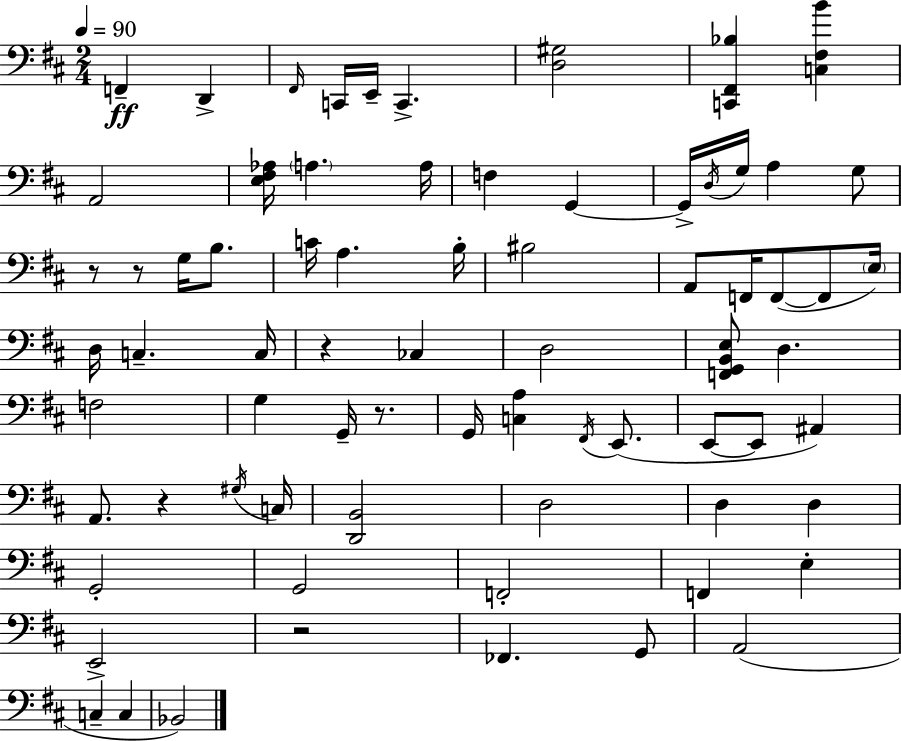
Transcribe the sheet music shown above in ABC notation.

X:1
T:
M:2/4
L:1/8
Q:1/4=90
K:D clef=bass
!ff!!tenuto!=F,,2 !accent!D,,2 | {F,,/2} =C,,/2 !tenuto!E,,/2 !accent!=C,,3 | [D,^G,]4 | [=C,,F,,_B,]2 [=C,F,=B]2 |
A,,4 | [E,F,_A,]/2 =A,3 =A,/2 | =F,2 G,,2- | !accent!G,,/2 {/D,/2} G,/2 A,2 G, |
z z G,/2 B,3/2 | =C/2 A,3 .B,/2 | ^B,4 | A,, =F,,/2 (=F,,- =F,, E,/2) |
D,/2 !tenuto!=C,3 =C,/2 | z2 _C,2 | D,4 | [=F,,G,,B,,E,] D,3 |
=F,4 | G,2 !tenuto!G,,/2 z3/2 | G,,/2 [=C,A,]2 {/F,,/2} (E,,3/2 | E,,- E,, ^A,,2) |
A,,3/2 z2 {/^G,/2} =C,/2 | [D,,B,,]4 | D,4 | D,2 D,2 |
.G,,4 | G,,4 | .=F,,4 | =F,,2 .E,2 |
!accent!E,,4 | z4 | _F,,3 G,, | (A,,4 |
!tenuto!=C,2 =C,2 | _B,,4) |]